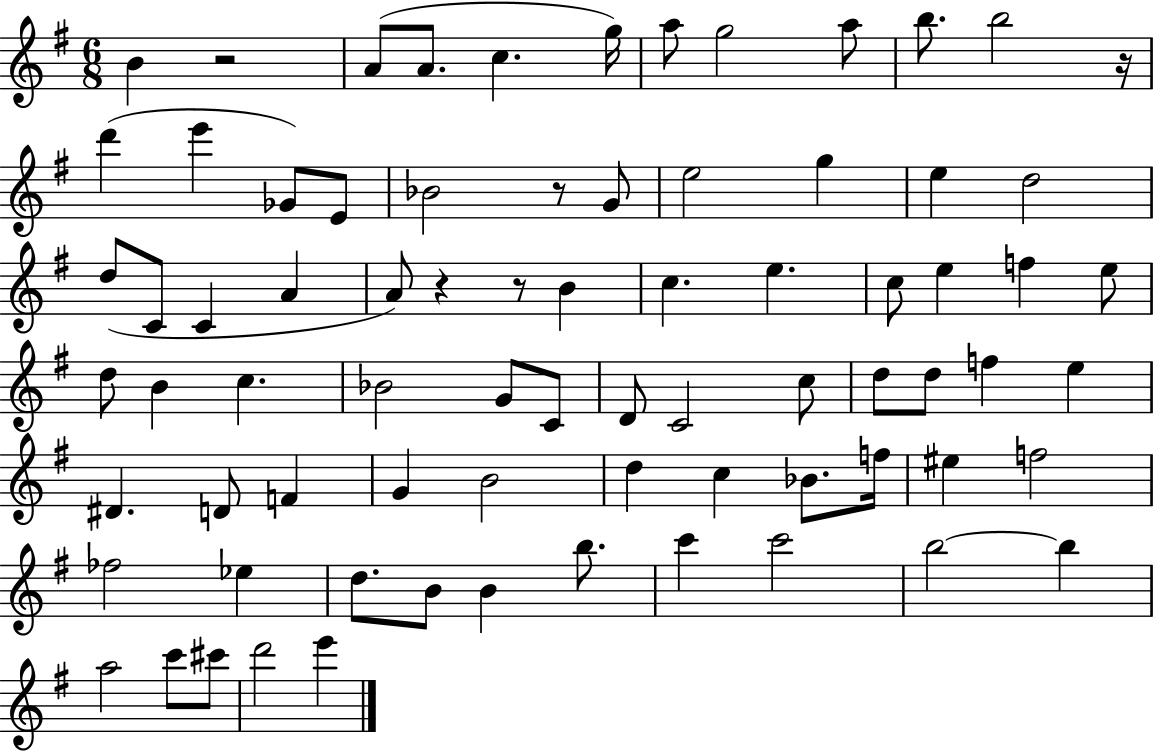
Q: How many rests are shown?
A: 5